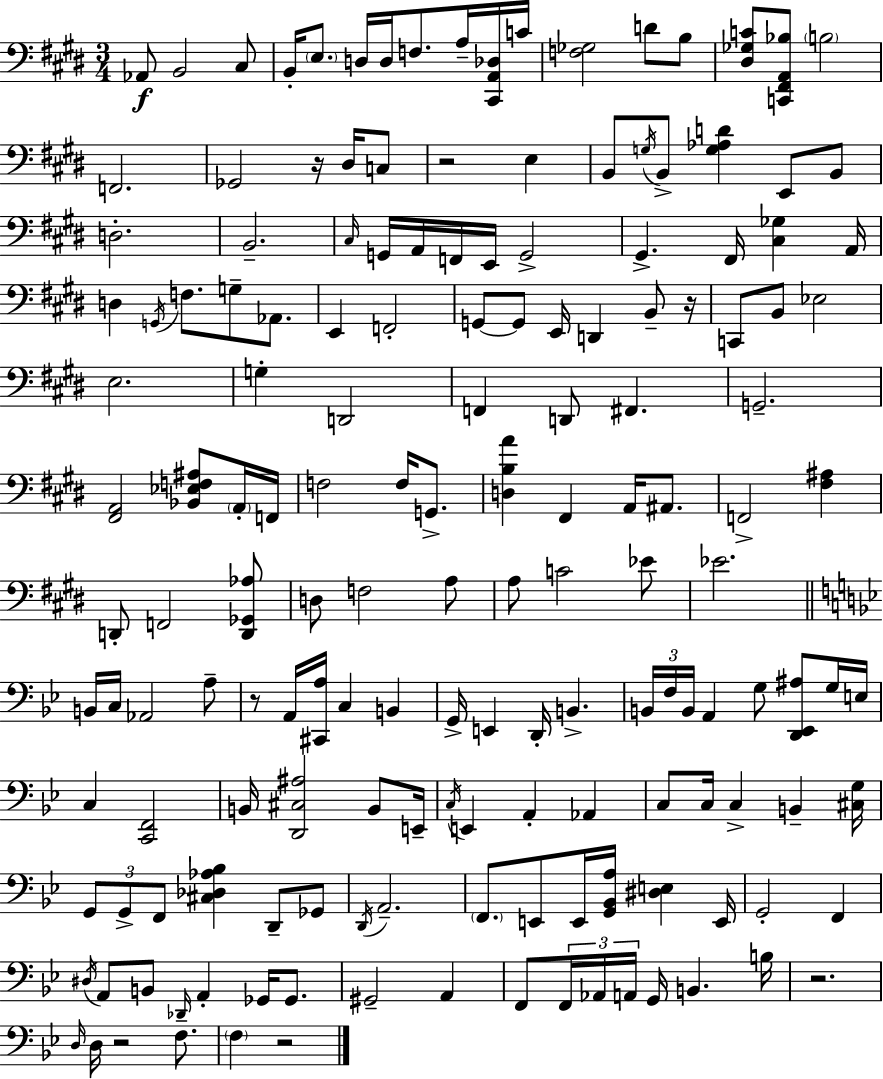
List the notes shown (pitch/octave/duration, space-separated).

Ab2/e B2/h C#3/e B2/s E3/e. D3/s D3/s F3/e. A3/s [C#2,A2,Db3]/s C4/s [F3,Gb3]/h D4/e B3/e [D#3,Gb3,C4]/e [C2,F#2,A2,Bb3]/e B3/h F2/h. Gb2/h R/s D#3/s C3/e R/h E3/q B2/e {G3/s} B2/e [G3,Ab3,D4]/q E2/e B2/e D3/h. B2/h. {C#3/s} G2/s A2/s F2/s E2/s G2/h G#2/q. F#2/s [C#3,Gb3]/q A2/s D3/q {G2/s} F3/e. G3/e Ab2/e. E2/q F2/h G2/e G2/e E2/s D2/q B2/e R/s C2/e B2/e Eb3/h E3/h. G3/q D2/h F2/q D2/e F#2/q. G2/h. [F#2,A2]/h [Bb2,Eb3,F3,A#3]/e A2/s F2/s F3/h F3/s G2/e. [D3,B3,A4]/q F#2/q A2/s A#2/e. F2/h [F#3,A#3]/q D2/e F2/h [D2,Gb2,Ab3]/e D3/e F3/h A3/e A3/e C4/h Eb4/e Eb4/h. B2/s C3/s Ab2/h A3/e R/e A2/s [C#2,A3]/s C3/q B2/q G2/s E2/q D2/s B2/q. 3(B2/s F3/s B2/s) A2/q G3/e [D2,Eb2,A#3]/e G3/s E3/s C3/q [C2,F2]/h B2/s [D2,C#3,A#3]/h B2/e E2/s {C3/s} E2/q A2/q Ab2/q C3/e C3/s C3/q B2/q [C#3,G3]/s 3(G2/e G2/e F2/e) [C#3,Db3,Ab3,Bb3]/q D2/e Gb2/e {D2/s} A2/h. F2/e. E2/e E2/s [G2,Bb2,A3]/s [D#3,E3]/q E2/s G2/h F2/q {D#3/s} A2/e B2/e {Db2/s} A2/q Gb2/s Gb2/e. G#2/h A2/q F2/e 3(F2/s Ab2/s A2/s) G2/s B2/q. B3/s R/h. {D3/s} D3/s R/h F3/e. F3/q R/h